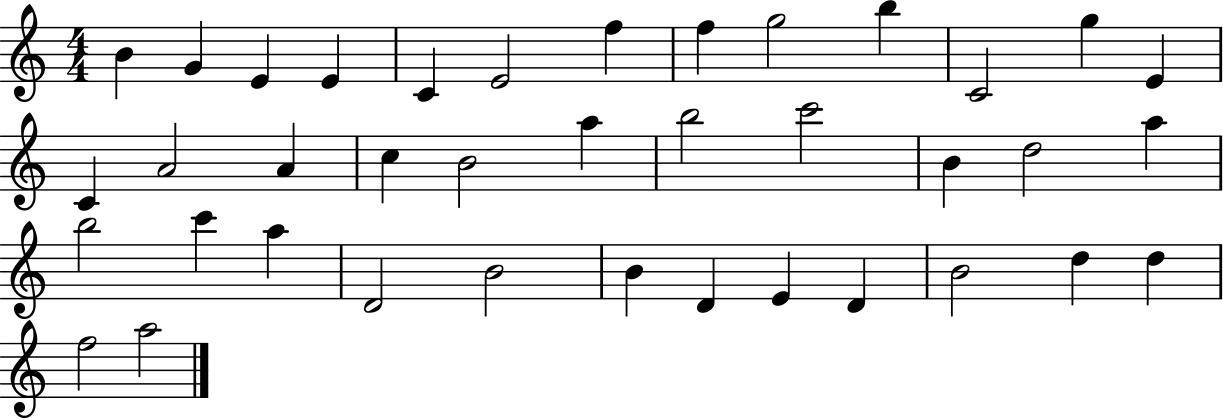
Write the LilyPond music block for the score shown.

{
  \clef treble
  \numericTimeSignature
  \time 4/4
  \key c \major
  b'4 g'4 e'4 e'4 | c'4 e'2 f''4 | f''4 g''2 b''4 | c'2 g''4 e'4 | \break c'4 a'2 a'4 | c''4 b'2 a''4 | b''2 c'''2 | b'4 d''2 a''4 | \break b''2 c'''4 a''4 | d'2 b'2 | b'4 d'4 e'4 d'4 | b'2 d''4 d''4 | \break f''2 a''2 | \bar "|."
}